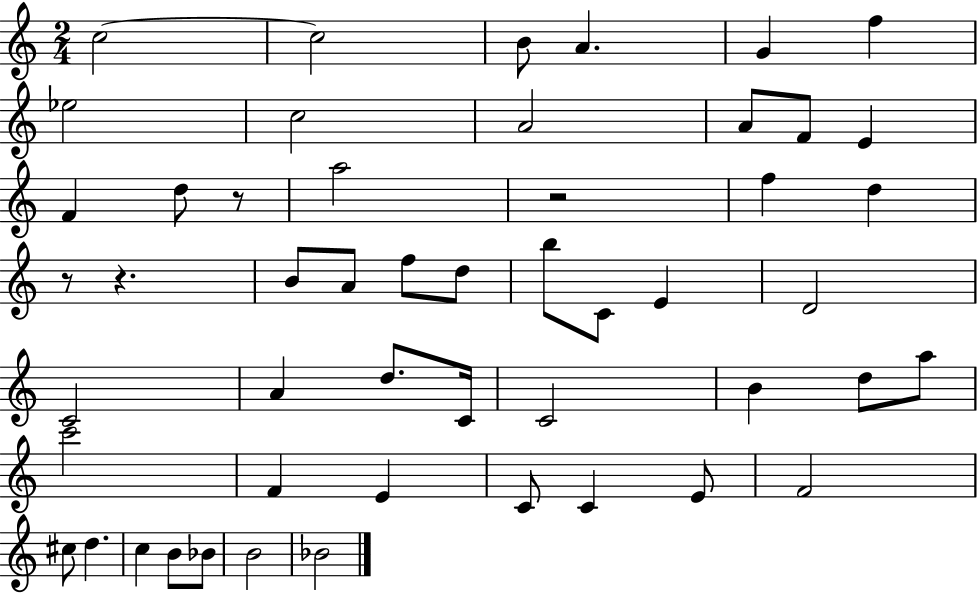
C5/h C5/h B4/e A4/q. G4/q F5/q Eb5/h C5/h A4/h A4/e F4/e E4/q F4/q D5/e R/e A5/h R/h F5/q D5/q R/e R/q. B4/e A4/e F5/e D5/e B5/e C4/e E4/q D4/h C4/h A4/q D5/e. C4/s C4/h B4/q D5/e A5/e C6/h F4/q E4/q C4/e C4/q E4/e F4/h C#5/e D5/q. C5/q B4/e Bb4/e B4/h Bb4/h